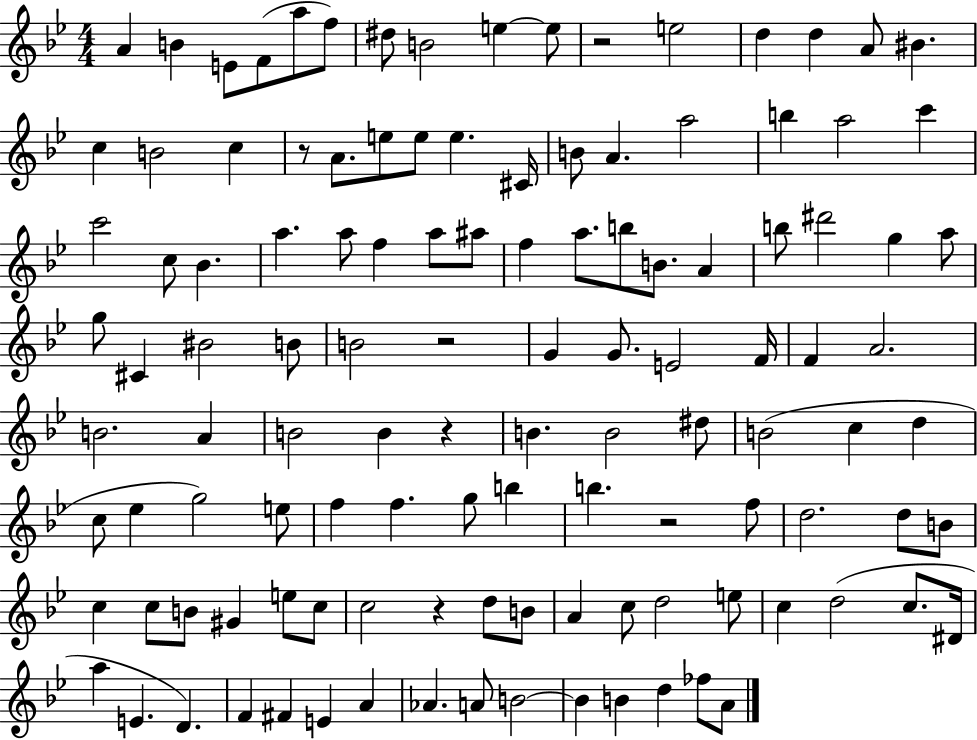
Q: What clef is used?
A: treble